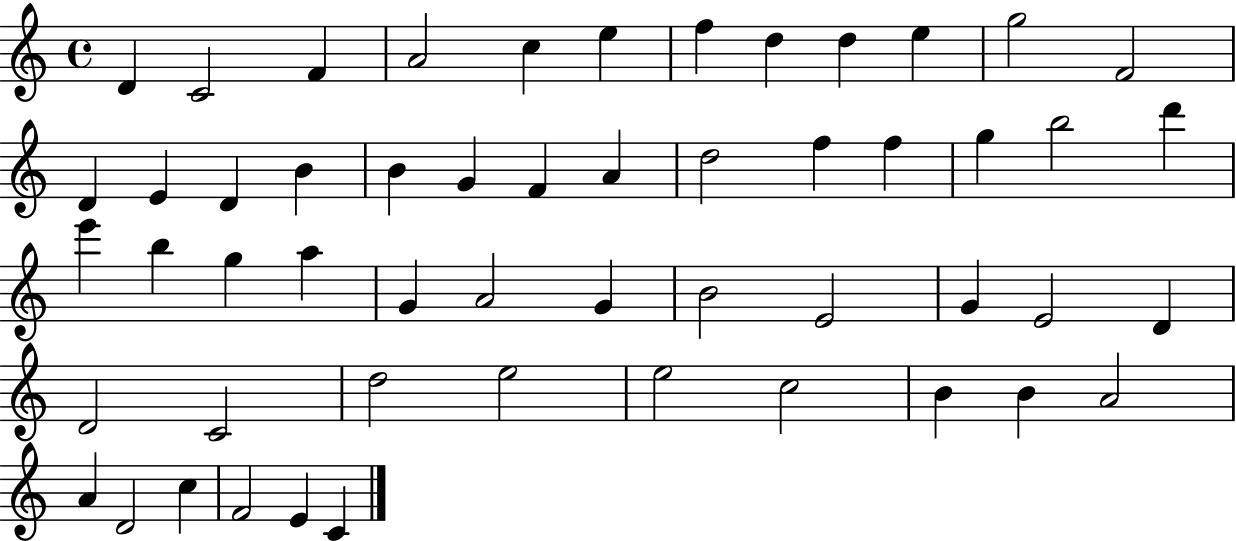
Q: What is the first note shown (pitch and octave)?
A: D4